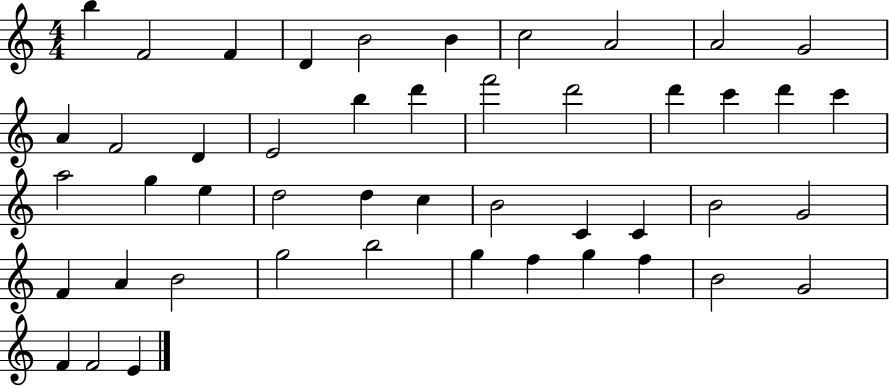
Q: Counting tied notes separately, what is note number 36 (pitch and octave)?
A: B4